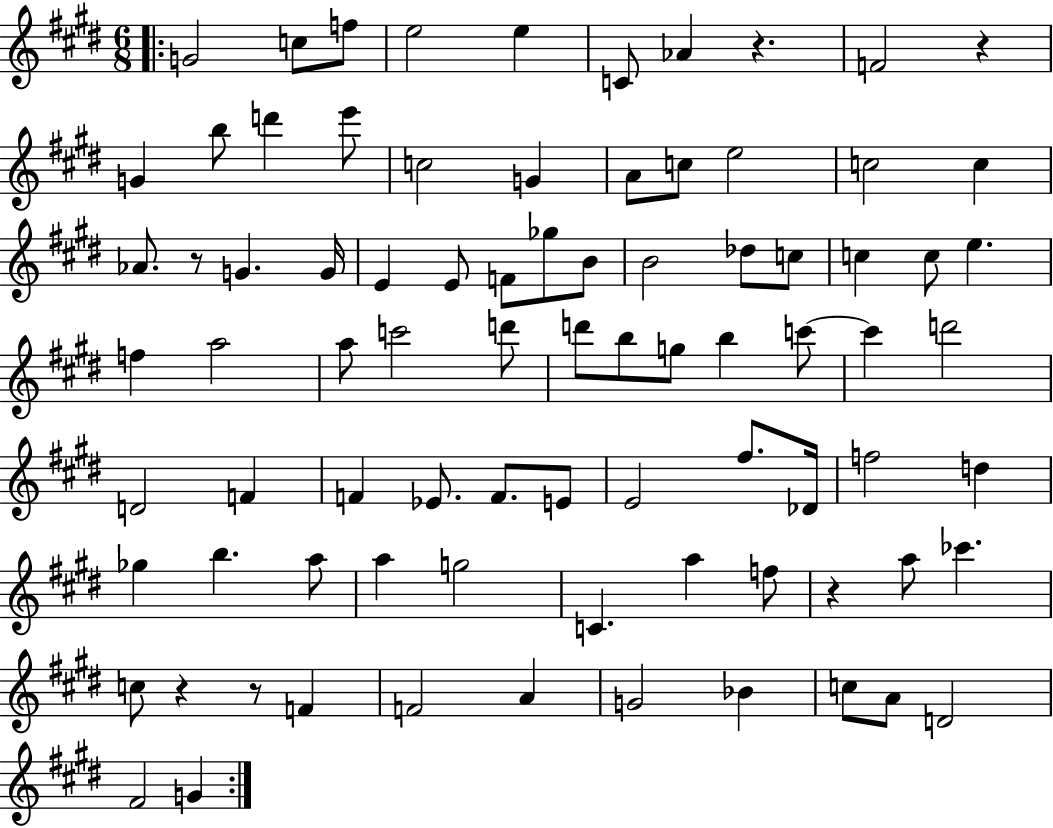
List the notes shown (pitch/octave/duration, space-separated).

G4/h C5/e F5/e E5/h E5/q C4/e Ab4/q R/q. F4/h R/q G4/q B5/e D6/q E6/e C5/h G4/q A4/e C5/e E5/h C5/h C5/q Ab4/e. R/e G4/q. G4/s E4/q E4/e F4/e Gb5/e B4/e B4/h Db5/e C5/e C5/q C5/e E5/q. F5/q A5/h A5/e C6/h D6/e D6/e B5/e G5/e B5/q C6/e C6/q D6/h D4/h F4/q F4/q Eb4/e. F4/e. E4/e E4/h F#5/e. Db4/s F5/h D5/q Gb5/q B5/q. A5/e A5/q G5/h C4/q. A5/q F5/e R/q A5/e Cb6/q. C5/e R/q R/e F4/q F4/h A4/q G4/h Bb4/q C5/e A4/e D4/h F#4/h G4/q